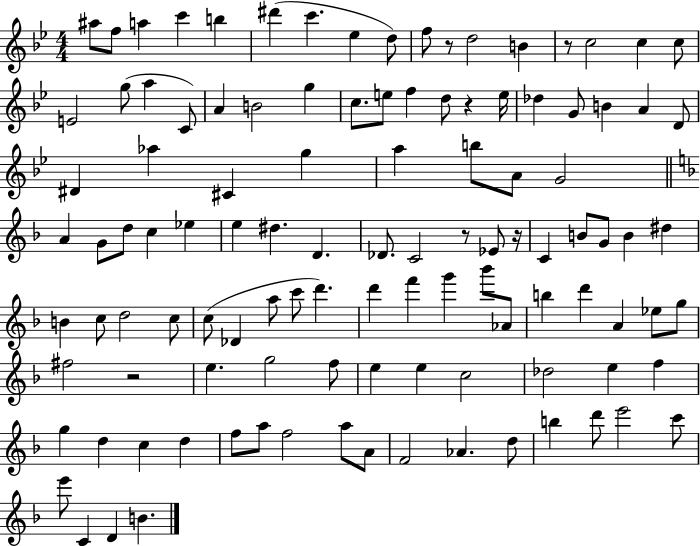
{
  \clef treble
  \numericTimeSignature
  \time 4/4
  \key bes \major
  ais''8 f''8 a''4 c'''4 b''4 | dis'''4( c'''4. ees''4 d''8) | f''8 r8 d''2 b'4 | r8 c''2 c''4 c''8 | \break e'2 g''8( a''4 c'8) | a'4 b'2 g''4 | c''8. e''8 f''4 d''8 r4 e''16 | des''4 g'8 b'4 a'4 d'8 | \break dis'4 aes''4 cis'4 g''4 | a''4 b''8 a'8 g'2 | \bar "||" \break \key f \major a'4 g'8 d''8 c''4 ees''4 | e''4 dis''4. d'4. | des'8. c'2 r8 ees'8 r16 | c'4 b'8 g'8 b'4 dis''4 | \break b'4 c''8 d''2 c''8 | c''8( des'4 a''8 c'''8 d'''4.) | d'''4 f'''4 g'''4 bes'''8 aes'8 | b''4 d'''4 a'4 ees''8 g''8 | \break fis''2 r2 | e''4. g''2 f''8 | e''4 e''4 c''2 | des''2 e''4 f''4 | \break g''4 d''4 c''4 d''4 | f''8 a''8 f''2 a''8 a'8 | f'2 aes'4. d''8 | b''4 d'''8 e'''2 c'''8 | \break e'''8 c'4 d'4 b'4. | \bar "|."
}